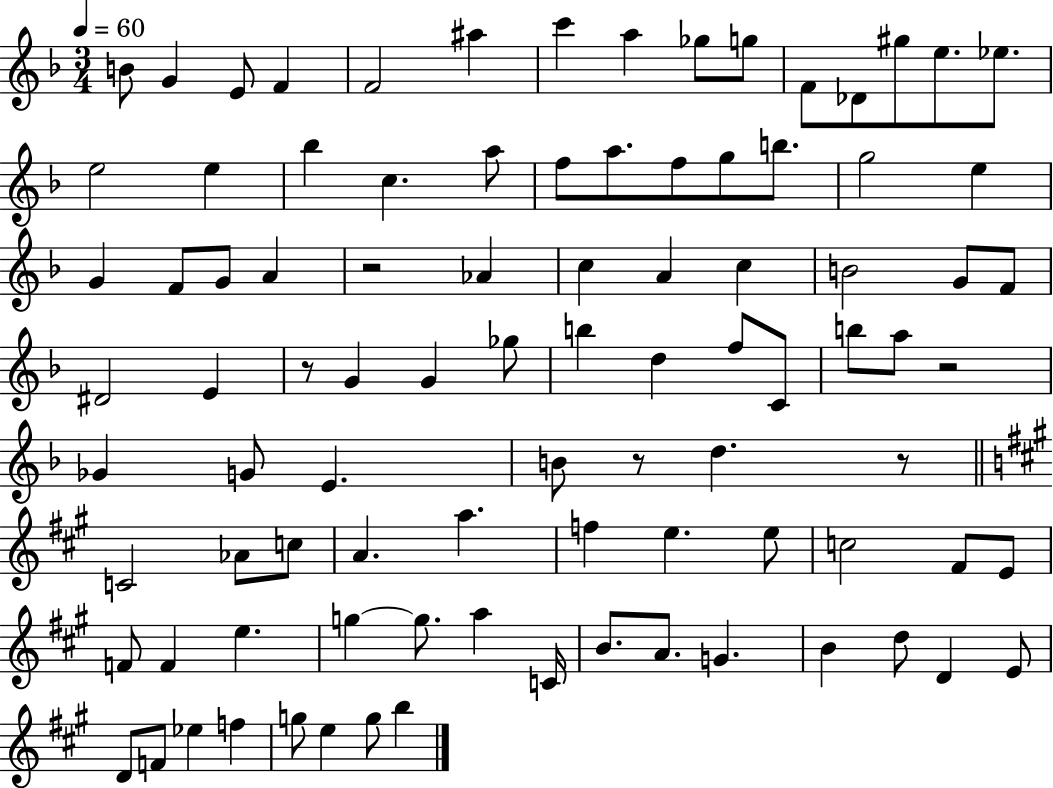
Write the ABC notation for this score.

X:1
T:
M:3/4
L:1/8
Q:1/4=60
K:F
=B G2 E F2 | F4 ^a2 | c'2 a2 _g =g | F _D ^g e3/2 _e3/2 |
e4 e2 | b2 c3 a | f a3/2 f g =b3/2 | g4 e2 |
G2 F G A2 | z4 _A2 | c2 A2 c2 | =B4 G F |
^D4 E2 | z G2 G2 _g | =b2 d2 f C | =b a z4 |
_G2 =G E3 | =B z d3 z ||
K:A
=C4 _A =c | A3 a3 | =f2 e3 e | =c4 F E |
=F =F2 e3 | =g2- =g3/2 a2 =C/2 | B3/2 A3/2 =G3 | B2 d D2 E |
D =F _e2 =f2 | =g e2 =g b2 |]